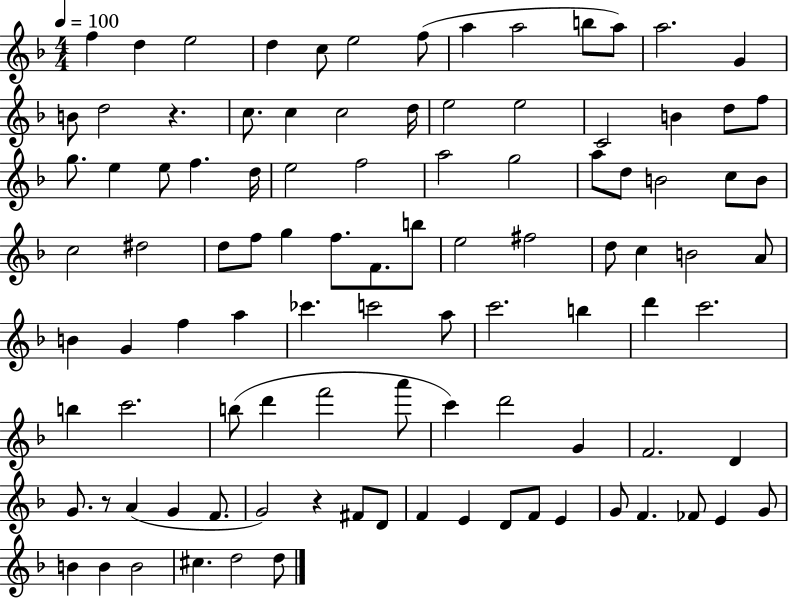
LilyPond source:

{
  \clef treble
  \numericTimeSignature
  \time 4/4
  \key f \major
  \tempo 4 = 100
  f''4 d''4 e''2 | d''4 c''8 e''2 f''8( | a''4 a''2 b''8 a''8) | a''2. g'4 | \break b'8 d''2 r4. | c''8. c''4 c''2 d''16 | e''2 e''2 | c'2 b'4 d''8 f''8 | \break g''8. e''4 e''8 f''4. d''16 | e''2 f''2 | a''2 g''2 | a''8 d''8 b'2 c''8 b'8 | \break c''2 dis''2 | d''8 f''8 g''4 f''8. f'8. b''8 | e''2 fis''2 | d''8 c''4 b'2 a'8 | \break b'4 g'4 f''4 a''4 | ces'''4. c'''2 a''8 | c'''2. b''4 | d'''4 c'''2. | \break b''4 c'''2. | b''8( d'''4 f'''2 a'''8 | c'''4) d'''2 g'4 | f'2. d'4 | \break g'8. r8 a'4( g'4 f'8. | g'2) r4 fis'8 d'8 | f'4 e'4 d'8 f'8 e'4 | g'8 f'4. fes'8 e'4 g'8 | \break b'4 b'4 b'2 | cis''4. d''2 d''8 | \bar "|."
}